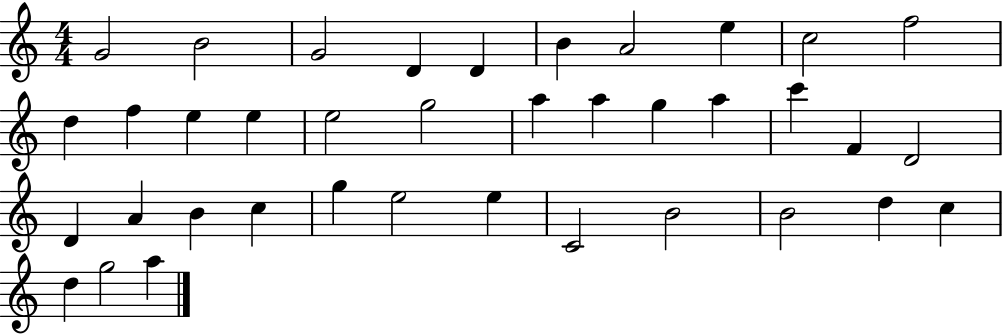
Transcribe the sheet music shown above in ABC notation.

X:1
T:
M:4/4
L:1/8
K:C
G4 B4 | G4 D2 D2 | B2 A4 e2 | c4 f4 |
d2 f2 e2 e2 | e4 g4 | a2 a2 g2 a2 | c'2 F2 D4 |
D2 A2 B2 c2 | g2 e4 e2 | C4 B4 | B4 d2 c2 |
d2 g4 a2 |]